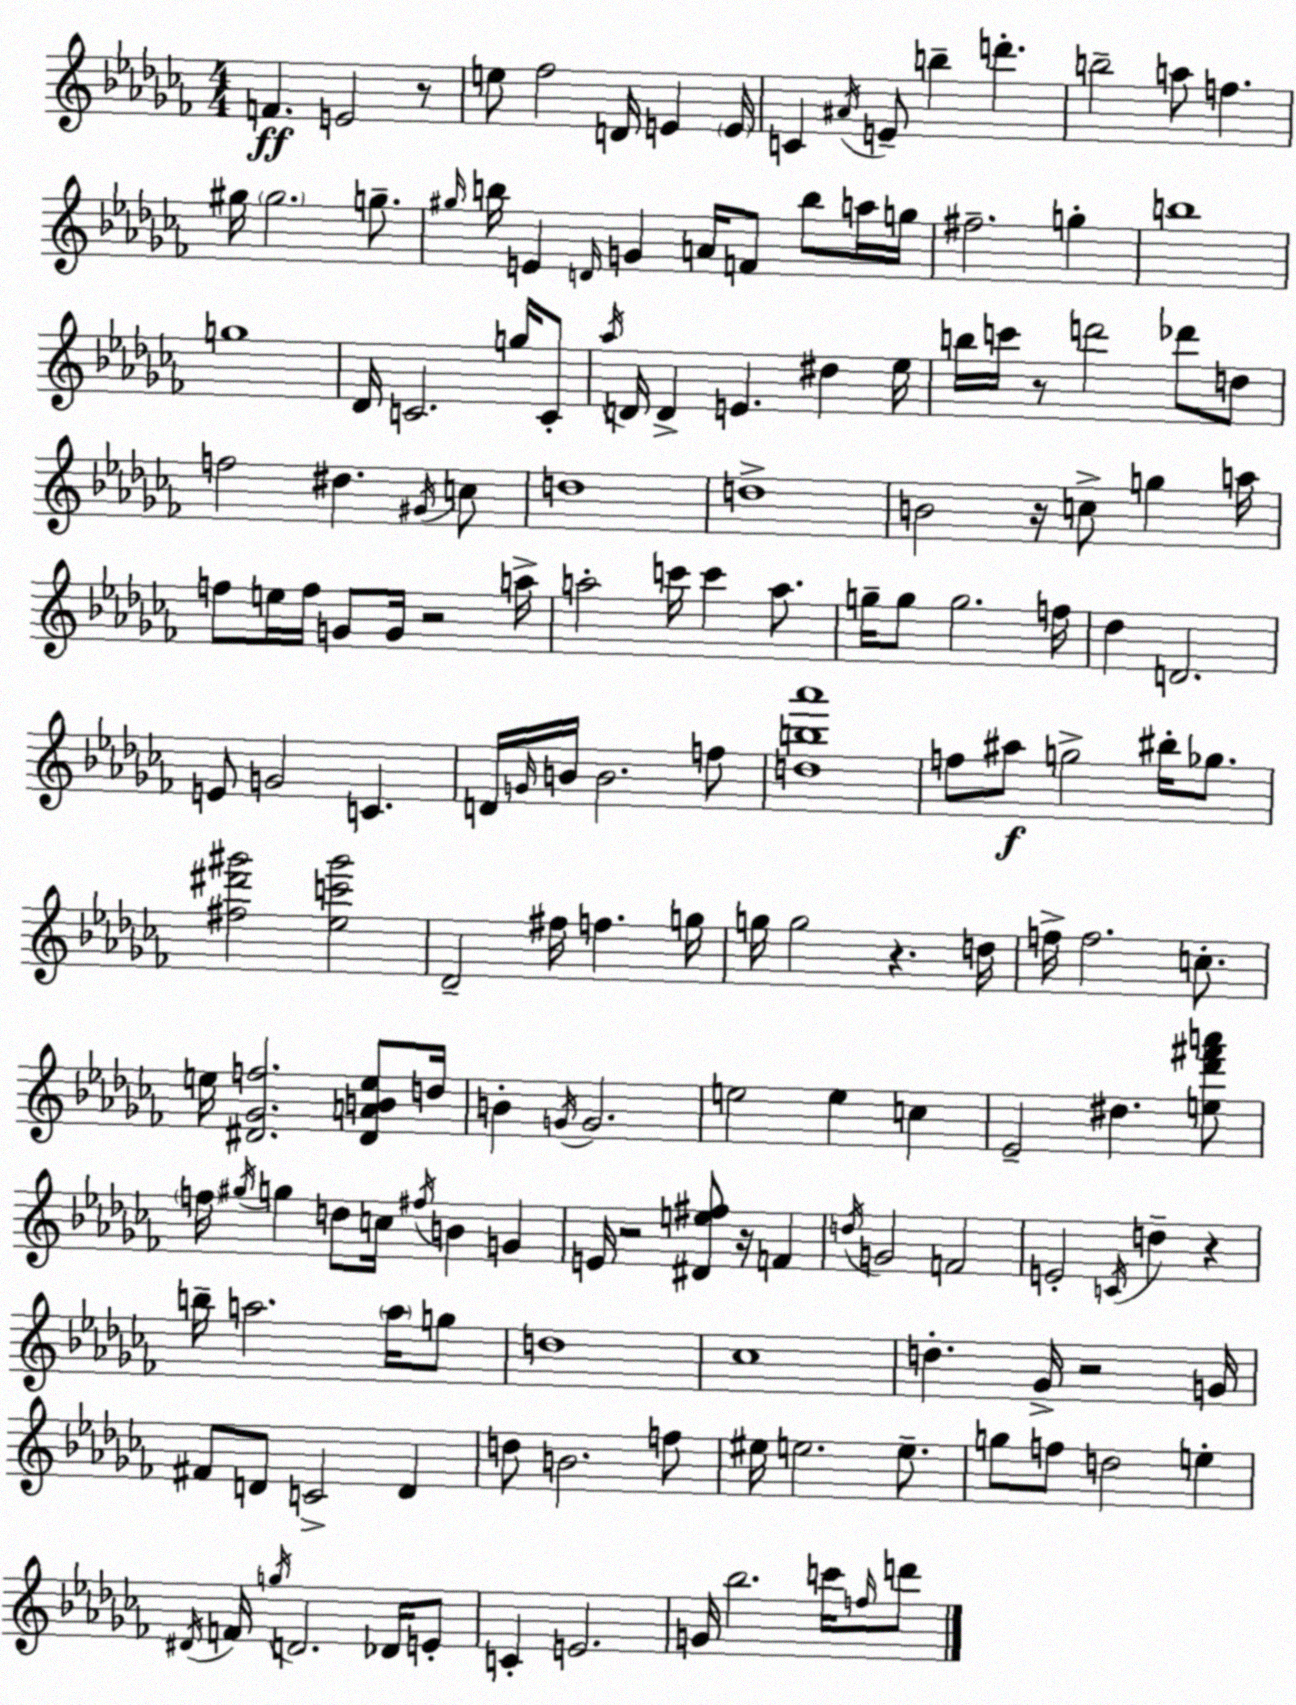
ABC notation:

X:1
T:
M:4/4
L:1/8
K:Abm
!ff!=F3 =E4 z | =e f4 =D/2 =E2 =E/2 | =C2 {/^A/2} !tenuto!=E !tenuto!=b2 .=d'3 | !tenuto!=b4 =a =f3 |
^g/2 ^g6 !tenuto!=g3/2 | {^g/2} =b/2 =E2 {=D/2} =G2 =A/2 =F =b =a/2 =g/2 | !tenuto!^f6 .=g2 | =b8 |
=g8 | D/2 =C6 =g/2 .=C | {/a/2} =D/2 !accent!=D2 =E3 ^d2 _e/2 | =b/2 =c'/2 z =d'4 _d' =d |
=f4 ^d3 {/^G/2} =c | =d8 | !accent!=d8 | =B4 z/2 !accent!=c =g2 =a/2 |
=f =e/2 =f/2 =G =G/2 z4 !accent!=a/2 | .=a4 =c'/2 =c'2 =a3/2 | !tenuto!=g/2 =g =g6 =f/2 | d2 =D6 |
=E =G4 =C3 | =D/2 {=G/2} =B/2 =B6 =f | [=d=ba']8 | =f !f!^a !accent!=g4 .^b/2 _g3/2 |
[^f^d'^g']4 [e=c'^g']4 | !tenuto!D4 ^f/2 =f3 =g/2 | =g/2 =g4 z3 =d/2 | !accent!=f/2 =f6 .=c3/2 |
=e/2 [^DG=f]6 [^D=A=B=e] =d/2 | .=B2 {/=G/2} =G6 | =e4 =e2 =c2 | !tenuto!E4 ^d3 [=e_d'^f'=a'] |
=f/2 {/^g/2} =g2 =d =c/2 {/^f/2} =B2 =G2 | =E/2 z4 [^D=e^f] z/2 =F2 | {/=d/2} =G4 =F4 | .=E4 {/=C/2} !tenuto!=d2 z2 |
!tenuto!=b/2 =a6 =a/2 =g | =d8 | c8 | .=d3 !accent!G/2 z4 =G/2 |
^F =D !accent!=C4 =D2 | =d =B6 =f | ^e/2 =e6 !tenuto!=e3/2 | =g =f =d4 .=e2 |
{/^D/2} =F/2 {/=g/2} =D6 _D/2 .=E | .=C2 =E6 | =G/2 b6 =c'/2 {=f/2} =d' |]